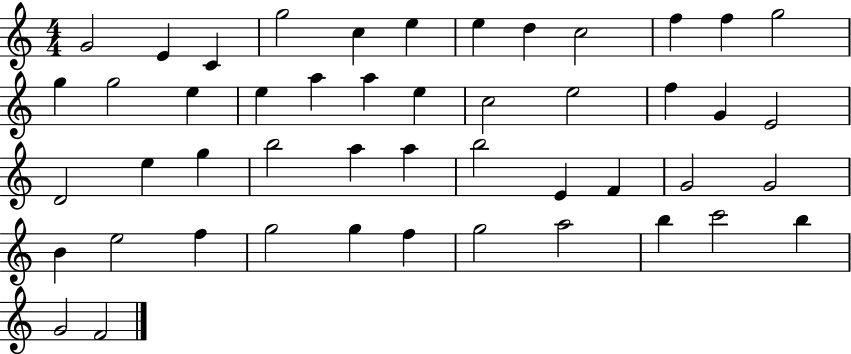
{
  \clef treble
  \numericTimeSignature
  \time 4/4
  \key c \major
  g'2 e'4 c'4 | g''2 c''4 e''4 | e''4 d''4 c''2 | f''4 f''4 g''2 | \break g''4 g''2 e''4 | e''4 a''4 a''4 e''4 | c''2 e''2 | f''4 g'4 e'2 | \break d'2 e''4 g''4 | b''2 a''4 a''4 | b''2 e'4 f'4 | g'2 g'2 | \break b'4 e''2 f''4 | g''2 g''4 f''4 | g''2 a''2 | b''4 c'''2 b''4 | \break g'2 f'2 | \bar "|."
}